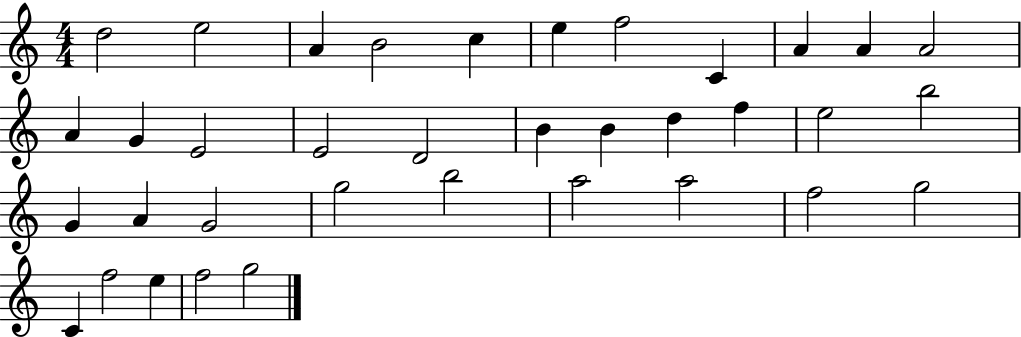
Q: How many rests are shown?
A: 0